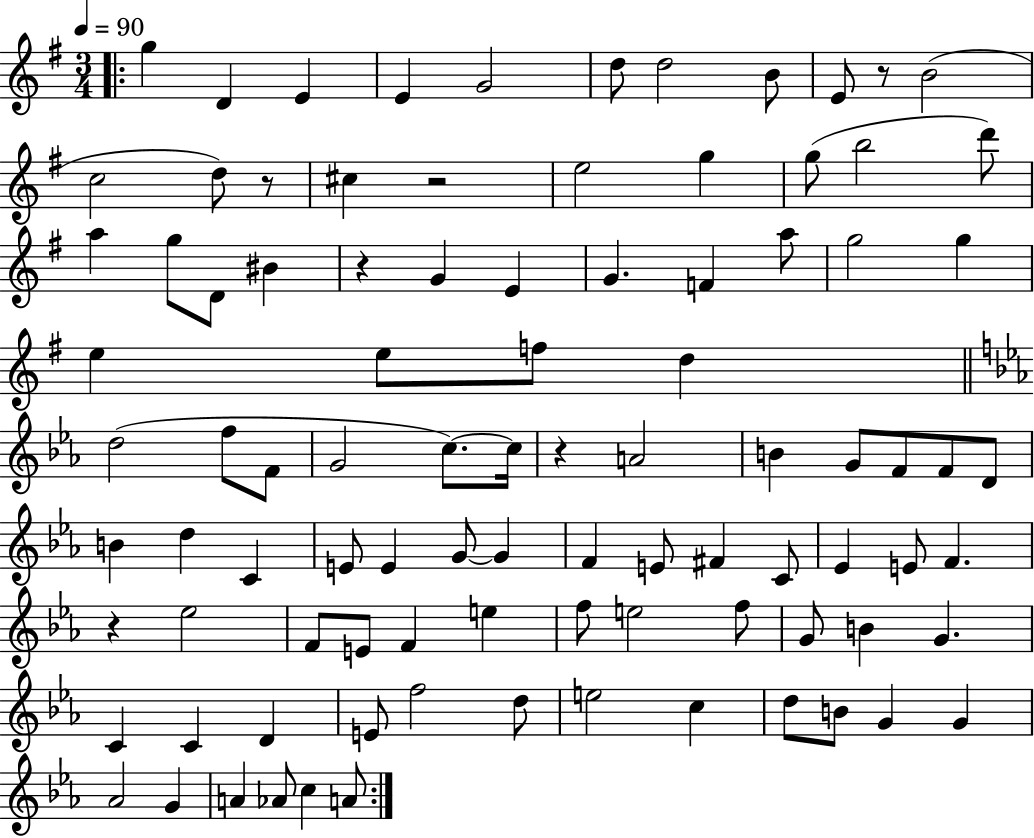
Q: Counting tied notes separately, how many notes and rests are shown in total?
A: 94